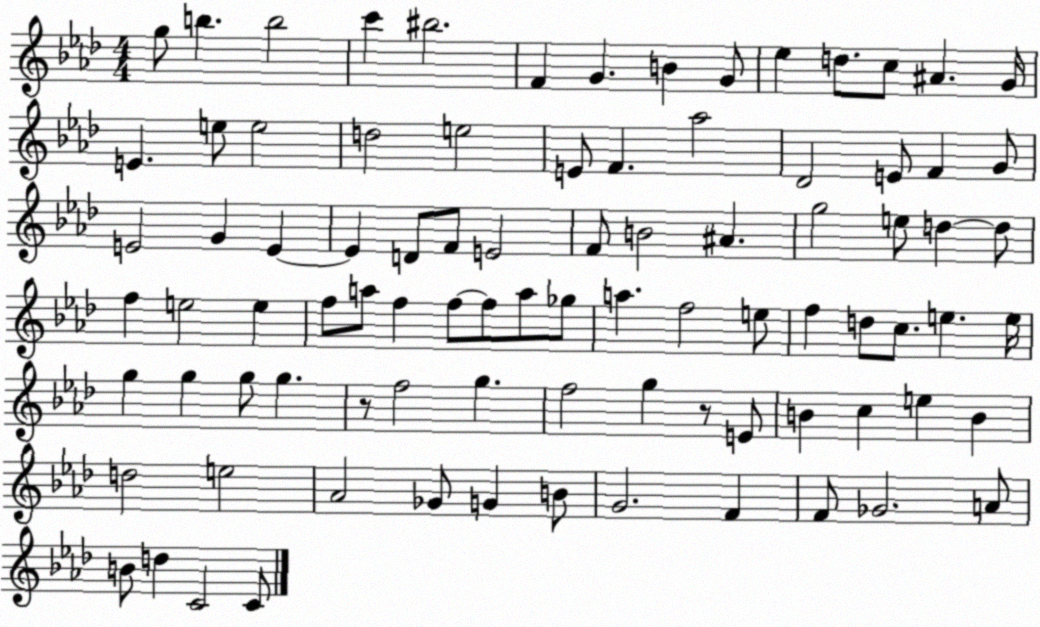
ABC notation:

X:1
T:
M:4/4
L:1/8
K:Ab
g =b3 =b4 | c'2 ^b6 | F2 G3 =B2 G | e2 =d3/2 c ^A3 G/2 |
=E3 =e =e4 | =d4 =e4 | =E F3 a4 | D4 =E F2 G |
=E4 G2 =E2- | =E2 =D F =E4 | F =B4 ^A3 | g4 =e =d2- =d |
f2 =e4 =e2 | f =a f2 f- f =a _g | =a3 f4 =e | f2 =d c3/2 =e3 =e/2 |
g2 g2 g g3 | z f4 g3 | f4 g2 z =E | =B2 c2 =e2 =B2 |
=d4 =e4 | A4 _G =G2 =B | G6 F2 | F _G6 =A |
=B =d2 C4 C |]